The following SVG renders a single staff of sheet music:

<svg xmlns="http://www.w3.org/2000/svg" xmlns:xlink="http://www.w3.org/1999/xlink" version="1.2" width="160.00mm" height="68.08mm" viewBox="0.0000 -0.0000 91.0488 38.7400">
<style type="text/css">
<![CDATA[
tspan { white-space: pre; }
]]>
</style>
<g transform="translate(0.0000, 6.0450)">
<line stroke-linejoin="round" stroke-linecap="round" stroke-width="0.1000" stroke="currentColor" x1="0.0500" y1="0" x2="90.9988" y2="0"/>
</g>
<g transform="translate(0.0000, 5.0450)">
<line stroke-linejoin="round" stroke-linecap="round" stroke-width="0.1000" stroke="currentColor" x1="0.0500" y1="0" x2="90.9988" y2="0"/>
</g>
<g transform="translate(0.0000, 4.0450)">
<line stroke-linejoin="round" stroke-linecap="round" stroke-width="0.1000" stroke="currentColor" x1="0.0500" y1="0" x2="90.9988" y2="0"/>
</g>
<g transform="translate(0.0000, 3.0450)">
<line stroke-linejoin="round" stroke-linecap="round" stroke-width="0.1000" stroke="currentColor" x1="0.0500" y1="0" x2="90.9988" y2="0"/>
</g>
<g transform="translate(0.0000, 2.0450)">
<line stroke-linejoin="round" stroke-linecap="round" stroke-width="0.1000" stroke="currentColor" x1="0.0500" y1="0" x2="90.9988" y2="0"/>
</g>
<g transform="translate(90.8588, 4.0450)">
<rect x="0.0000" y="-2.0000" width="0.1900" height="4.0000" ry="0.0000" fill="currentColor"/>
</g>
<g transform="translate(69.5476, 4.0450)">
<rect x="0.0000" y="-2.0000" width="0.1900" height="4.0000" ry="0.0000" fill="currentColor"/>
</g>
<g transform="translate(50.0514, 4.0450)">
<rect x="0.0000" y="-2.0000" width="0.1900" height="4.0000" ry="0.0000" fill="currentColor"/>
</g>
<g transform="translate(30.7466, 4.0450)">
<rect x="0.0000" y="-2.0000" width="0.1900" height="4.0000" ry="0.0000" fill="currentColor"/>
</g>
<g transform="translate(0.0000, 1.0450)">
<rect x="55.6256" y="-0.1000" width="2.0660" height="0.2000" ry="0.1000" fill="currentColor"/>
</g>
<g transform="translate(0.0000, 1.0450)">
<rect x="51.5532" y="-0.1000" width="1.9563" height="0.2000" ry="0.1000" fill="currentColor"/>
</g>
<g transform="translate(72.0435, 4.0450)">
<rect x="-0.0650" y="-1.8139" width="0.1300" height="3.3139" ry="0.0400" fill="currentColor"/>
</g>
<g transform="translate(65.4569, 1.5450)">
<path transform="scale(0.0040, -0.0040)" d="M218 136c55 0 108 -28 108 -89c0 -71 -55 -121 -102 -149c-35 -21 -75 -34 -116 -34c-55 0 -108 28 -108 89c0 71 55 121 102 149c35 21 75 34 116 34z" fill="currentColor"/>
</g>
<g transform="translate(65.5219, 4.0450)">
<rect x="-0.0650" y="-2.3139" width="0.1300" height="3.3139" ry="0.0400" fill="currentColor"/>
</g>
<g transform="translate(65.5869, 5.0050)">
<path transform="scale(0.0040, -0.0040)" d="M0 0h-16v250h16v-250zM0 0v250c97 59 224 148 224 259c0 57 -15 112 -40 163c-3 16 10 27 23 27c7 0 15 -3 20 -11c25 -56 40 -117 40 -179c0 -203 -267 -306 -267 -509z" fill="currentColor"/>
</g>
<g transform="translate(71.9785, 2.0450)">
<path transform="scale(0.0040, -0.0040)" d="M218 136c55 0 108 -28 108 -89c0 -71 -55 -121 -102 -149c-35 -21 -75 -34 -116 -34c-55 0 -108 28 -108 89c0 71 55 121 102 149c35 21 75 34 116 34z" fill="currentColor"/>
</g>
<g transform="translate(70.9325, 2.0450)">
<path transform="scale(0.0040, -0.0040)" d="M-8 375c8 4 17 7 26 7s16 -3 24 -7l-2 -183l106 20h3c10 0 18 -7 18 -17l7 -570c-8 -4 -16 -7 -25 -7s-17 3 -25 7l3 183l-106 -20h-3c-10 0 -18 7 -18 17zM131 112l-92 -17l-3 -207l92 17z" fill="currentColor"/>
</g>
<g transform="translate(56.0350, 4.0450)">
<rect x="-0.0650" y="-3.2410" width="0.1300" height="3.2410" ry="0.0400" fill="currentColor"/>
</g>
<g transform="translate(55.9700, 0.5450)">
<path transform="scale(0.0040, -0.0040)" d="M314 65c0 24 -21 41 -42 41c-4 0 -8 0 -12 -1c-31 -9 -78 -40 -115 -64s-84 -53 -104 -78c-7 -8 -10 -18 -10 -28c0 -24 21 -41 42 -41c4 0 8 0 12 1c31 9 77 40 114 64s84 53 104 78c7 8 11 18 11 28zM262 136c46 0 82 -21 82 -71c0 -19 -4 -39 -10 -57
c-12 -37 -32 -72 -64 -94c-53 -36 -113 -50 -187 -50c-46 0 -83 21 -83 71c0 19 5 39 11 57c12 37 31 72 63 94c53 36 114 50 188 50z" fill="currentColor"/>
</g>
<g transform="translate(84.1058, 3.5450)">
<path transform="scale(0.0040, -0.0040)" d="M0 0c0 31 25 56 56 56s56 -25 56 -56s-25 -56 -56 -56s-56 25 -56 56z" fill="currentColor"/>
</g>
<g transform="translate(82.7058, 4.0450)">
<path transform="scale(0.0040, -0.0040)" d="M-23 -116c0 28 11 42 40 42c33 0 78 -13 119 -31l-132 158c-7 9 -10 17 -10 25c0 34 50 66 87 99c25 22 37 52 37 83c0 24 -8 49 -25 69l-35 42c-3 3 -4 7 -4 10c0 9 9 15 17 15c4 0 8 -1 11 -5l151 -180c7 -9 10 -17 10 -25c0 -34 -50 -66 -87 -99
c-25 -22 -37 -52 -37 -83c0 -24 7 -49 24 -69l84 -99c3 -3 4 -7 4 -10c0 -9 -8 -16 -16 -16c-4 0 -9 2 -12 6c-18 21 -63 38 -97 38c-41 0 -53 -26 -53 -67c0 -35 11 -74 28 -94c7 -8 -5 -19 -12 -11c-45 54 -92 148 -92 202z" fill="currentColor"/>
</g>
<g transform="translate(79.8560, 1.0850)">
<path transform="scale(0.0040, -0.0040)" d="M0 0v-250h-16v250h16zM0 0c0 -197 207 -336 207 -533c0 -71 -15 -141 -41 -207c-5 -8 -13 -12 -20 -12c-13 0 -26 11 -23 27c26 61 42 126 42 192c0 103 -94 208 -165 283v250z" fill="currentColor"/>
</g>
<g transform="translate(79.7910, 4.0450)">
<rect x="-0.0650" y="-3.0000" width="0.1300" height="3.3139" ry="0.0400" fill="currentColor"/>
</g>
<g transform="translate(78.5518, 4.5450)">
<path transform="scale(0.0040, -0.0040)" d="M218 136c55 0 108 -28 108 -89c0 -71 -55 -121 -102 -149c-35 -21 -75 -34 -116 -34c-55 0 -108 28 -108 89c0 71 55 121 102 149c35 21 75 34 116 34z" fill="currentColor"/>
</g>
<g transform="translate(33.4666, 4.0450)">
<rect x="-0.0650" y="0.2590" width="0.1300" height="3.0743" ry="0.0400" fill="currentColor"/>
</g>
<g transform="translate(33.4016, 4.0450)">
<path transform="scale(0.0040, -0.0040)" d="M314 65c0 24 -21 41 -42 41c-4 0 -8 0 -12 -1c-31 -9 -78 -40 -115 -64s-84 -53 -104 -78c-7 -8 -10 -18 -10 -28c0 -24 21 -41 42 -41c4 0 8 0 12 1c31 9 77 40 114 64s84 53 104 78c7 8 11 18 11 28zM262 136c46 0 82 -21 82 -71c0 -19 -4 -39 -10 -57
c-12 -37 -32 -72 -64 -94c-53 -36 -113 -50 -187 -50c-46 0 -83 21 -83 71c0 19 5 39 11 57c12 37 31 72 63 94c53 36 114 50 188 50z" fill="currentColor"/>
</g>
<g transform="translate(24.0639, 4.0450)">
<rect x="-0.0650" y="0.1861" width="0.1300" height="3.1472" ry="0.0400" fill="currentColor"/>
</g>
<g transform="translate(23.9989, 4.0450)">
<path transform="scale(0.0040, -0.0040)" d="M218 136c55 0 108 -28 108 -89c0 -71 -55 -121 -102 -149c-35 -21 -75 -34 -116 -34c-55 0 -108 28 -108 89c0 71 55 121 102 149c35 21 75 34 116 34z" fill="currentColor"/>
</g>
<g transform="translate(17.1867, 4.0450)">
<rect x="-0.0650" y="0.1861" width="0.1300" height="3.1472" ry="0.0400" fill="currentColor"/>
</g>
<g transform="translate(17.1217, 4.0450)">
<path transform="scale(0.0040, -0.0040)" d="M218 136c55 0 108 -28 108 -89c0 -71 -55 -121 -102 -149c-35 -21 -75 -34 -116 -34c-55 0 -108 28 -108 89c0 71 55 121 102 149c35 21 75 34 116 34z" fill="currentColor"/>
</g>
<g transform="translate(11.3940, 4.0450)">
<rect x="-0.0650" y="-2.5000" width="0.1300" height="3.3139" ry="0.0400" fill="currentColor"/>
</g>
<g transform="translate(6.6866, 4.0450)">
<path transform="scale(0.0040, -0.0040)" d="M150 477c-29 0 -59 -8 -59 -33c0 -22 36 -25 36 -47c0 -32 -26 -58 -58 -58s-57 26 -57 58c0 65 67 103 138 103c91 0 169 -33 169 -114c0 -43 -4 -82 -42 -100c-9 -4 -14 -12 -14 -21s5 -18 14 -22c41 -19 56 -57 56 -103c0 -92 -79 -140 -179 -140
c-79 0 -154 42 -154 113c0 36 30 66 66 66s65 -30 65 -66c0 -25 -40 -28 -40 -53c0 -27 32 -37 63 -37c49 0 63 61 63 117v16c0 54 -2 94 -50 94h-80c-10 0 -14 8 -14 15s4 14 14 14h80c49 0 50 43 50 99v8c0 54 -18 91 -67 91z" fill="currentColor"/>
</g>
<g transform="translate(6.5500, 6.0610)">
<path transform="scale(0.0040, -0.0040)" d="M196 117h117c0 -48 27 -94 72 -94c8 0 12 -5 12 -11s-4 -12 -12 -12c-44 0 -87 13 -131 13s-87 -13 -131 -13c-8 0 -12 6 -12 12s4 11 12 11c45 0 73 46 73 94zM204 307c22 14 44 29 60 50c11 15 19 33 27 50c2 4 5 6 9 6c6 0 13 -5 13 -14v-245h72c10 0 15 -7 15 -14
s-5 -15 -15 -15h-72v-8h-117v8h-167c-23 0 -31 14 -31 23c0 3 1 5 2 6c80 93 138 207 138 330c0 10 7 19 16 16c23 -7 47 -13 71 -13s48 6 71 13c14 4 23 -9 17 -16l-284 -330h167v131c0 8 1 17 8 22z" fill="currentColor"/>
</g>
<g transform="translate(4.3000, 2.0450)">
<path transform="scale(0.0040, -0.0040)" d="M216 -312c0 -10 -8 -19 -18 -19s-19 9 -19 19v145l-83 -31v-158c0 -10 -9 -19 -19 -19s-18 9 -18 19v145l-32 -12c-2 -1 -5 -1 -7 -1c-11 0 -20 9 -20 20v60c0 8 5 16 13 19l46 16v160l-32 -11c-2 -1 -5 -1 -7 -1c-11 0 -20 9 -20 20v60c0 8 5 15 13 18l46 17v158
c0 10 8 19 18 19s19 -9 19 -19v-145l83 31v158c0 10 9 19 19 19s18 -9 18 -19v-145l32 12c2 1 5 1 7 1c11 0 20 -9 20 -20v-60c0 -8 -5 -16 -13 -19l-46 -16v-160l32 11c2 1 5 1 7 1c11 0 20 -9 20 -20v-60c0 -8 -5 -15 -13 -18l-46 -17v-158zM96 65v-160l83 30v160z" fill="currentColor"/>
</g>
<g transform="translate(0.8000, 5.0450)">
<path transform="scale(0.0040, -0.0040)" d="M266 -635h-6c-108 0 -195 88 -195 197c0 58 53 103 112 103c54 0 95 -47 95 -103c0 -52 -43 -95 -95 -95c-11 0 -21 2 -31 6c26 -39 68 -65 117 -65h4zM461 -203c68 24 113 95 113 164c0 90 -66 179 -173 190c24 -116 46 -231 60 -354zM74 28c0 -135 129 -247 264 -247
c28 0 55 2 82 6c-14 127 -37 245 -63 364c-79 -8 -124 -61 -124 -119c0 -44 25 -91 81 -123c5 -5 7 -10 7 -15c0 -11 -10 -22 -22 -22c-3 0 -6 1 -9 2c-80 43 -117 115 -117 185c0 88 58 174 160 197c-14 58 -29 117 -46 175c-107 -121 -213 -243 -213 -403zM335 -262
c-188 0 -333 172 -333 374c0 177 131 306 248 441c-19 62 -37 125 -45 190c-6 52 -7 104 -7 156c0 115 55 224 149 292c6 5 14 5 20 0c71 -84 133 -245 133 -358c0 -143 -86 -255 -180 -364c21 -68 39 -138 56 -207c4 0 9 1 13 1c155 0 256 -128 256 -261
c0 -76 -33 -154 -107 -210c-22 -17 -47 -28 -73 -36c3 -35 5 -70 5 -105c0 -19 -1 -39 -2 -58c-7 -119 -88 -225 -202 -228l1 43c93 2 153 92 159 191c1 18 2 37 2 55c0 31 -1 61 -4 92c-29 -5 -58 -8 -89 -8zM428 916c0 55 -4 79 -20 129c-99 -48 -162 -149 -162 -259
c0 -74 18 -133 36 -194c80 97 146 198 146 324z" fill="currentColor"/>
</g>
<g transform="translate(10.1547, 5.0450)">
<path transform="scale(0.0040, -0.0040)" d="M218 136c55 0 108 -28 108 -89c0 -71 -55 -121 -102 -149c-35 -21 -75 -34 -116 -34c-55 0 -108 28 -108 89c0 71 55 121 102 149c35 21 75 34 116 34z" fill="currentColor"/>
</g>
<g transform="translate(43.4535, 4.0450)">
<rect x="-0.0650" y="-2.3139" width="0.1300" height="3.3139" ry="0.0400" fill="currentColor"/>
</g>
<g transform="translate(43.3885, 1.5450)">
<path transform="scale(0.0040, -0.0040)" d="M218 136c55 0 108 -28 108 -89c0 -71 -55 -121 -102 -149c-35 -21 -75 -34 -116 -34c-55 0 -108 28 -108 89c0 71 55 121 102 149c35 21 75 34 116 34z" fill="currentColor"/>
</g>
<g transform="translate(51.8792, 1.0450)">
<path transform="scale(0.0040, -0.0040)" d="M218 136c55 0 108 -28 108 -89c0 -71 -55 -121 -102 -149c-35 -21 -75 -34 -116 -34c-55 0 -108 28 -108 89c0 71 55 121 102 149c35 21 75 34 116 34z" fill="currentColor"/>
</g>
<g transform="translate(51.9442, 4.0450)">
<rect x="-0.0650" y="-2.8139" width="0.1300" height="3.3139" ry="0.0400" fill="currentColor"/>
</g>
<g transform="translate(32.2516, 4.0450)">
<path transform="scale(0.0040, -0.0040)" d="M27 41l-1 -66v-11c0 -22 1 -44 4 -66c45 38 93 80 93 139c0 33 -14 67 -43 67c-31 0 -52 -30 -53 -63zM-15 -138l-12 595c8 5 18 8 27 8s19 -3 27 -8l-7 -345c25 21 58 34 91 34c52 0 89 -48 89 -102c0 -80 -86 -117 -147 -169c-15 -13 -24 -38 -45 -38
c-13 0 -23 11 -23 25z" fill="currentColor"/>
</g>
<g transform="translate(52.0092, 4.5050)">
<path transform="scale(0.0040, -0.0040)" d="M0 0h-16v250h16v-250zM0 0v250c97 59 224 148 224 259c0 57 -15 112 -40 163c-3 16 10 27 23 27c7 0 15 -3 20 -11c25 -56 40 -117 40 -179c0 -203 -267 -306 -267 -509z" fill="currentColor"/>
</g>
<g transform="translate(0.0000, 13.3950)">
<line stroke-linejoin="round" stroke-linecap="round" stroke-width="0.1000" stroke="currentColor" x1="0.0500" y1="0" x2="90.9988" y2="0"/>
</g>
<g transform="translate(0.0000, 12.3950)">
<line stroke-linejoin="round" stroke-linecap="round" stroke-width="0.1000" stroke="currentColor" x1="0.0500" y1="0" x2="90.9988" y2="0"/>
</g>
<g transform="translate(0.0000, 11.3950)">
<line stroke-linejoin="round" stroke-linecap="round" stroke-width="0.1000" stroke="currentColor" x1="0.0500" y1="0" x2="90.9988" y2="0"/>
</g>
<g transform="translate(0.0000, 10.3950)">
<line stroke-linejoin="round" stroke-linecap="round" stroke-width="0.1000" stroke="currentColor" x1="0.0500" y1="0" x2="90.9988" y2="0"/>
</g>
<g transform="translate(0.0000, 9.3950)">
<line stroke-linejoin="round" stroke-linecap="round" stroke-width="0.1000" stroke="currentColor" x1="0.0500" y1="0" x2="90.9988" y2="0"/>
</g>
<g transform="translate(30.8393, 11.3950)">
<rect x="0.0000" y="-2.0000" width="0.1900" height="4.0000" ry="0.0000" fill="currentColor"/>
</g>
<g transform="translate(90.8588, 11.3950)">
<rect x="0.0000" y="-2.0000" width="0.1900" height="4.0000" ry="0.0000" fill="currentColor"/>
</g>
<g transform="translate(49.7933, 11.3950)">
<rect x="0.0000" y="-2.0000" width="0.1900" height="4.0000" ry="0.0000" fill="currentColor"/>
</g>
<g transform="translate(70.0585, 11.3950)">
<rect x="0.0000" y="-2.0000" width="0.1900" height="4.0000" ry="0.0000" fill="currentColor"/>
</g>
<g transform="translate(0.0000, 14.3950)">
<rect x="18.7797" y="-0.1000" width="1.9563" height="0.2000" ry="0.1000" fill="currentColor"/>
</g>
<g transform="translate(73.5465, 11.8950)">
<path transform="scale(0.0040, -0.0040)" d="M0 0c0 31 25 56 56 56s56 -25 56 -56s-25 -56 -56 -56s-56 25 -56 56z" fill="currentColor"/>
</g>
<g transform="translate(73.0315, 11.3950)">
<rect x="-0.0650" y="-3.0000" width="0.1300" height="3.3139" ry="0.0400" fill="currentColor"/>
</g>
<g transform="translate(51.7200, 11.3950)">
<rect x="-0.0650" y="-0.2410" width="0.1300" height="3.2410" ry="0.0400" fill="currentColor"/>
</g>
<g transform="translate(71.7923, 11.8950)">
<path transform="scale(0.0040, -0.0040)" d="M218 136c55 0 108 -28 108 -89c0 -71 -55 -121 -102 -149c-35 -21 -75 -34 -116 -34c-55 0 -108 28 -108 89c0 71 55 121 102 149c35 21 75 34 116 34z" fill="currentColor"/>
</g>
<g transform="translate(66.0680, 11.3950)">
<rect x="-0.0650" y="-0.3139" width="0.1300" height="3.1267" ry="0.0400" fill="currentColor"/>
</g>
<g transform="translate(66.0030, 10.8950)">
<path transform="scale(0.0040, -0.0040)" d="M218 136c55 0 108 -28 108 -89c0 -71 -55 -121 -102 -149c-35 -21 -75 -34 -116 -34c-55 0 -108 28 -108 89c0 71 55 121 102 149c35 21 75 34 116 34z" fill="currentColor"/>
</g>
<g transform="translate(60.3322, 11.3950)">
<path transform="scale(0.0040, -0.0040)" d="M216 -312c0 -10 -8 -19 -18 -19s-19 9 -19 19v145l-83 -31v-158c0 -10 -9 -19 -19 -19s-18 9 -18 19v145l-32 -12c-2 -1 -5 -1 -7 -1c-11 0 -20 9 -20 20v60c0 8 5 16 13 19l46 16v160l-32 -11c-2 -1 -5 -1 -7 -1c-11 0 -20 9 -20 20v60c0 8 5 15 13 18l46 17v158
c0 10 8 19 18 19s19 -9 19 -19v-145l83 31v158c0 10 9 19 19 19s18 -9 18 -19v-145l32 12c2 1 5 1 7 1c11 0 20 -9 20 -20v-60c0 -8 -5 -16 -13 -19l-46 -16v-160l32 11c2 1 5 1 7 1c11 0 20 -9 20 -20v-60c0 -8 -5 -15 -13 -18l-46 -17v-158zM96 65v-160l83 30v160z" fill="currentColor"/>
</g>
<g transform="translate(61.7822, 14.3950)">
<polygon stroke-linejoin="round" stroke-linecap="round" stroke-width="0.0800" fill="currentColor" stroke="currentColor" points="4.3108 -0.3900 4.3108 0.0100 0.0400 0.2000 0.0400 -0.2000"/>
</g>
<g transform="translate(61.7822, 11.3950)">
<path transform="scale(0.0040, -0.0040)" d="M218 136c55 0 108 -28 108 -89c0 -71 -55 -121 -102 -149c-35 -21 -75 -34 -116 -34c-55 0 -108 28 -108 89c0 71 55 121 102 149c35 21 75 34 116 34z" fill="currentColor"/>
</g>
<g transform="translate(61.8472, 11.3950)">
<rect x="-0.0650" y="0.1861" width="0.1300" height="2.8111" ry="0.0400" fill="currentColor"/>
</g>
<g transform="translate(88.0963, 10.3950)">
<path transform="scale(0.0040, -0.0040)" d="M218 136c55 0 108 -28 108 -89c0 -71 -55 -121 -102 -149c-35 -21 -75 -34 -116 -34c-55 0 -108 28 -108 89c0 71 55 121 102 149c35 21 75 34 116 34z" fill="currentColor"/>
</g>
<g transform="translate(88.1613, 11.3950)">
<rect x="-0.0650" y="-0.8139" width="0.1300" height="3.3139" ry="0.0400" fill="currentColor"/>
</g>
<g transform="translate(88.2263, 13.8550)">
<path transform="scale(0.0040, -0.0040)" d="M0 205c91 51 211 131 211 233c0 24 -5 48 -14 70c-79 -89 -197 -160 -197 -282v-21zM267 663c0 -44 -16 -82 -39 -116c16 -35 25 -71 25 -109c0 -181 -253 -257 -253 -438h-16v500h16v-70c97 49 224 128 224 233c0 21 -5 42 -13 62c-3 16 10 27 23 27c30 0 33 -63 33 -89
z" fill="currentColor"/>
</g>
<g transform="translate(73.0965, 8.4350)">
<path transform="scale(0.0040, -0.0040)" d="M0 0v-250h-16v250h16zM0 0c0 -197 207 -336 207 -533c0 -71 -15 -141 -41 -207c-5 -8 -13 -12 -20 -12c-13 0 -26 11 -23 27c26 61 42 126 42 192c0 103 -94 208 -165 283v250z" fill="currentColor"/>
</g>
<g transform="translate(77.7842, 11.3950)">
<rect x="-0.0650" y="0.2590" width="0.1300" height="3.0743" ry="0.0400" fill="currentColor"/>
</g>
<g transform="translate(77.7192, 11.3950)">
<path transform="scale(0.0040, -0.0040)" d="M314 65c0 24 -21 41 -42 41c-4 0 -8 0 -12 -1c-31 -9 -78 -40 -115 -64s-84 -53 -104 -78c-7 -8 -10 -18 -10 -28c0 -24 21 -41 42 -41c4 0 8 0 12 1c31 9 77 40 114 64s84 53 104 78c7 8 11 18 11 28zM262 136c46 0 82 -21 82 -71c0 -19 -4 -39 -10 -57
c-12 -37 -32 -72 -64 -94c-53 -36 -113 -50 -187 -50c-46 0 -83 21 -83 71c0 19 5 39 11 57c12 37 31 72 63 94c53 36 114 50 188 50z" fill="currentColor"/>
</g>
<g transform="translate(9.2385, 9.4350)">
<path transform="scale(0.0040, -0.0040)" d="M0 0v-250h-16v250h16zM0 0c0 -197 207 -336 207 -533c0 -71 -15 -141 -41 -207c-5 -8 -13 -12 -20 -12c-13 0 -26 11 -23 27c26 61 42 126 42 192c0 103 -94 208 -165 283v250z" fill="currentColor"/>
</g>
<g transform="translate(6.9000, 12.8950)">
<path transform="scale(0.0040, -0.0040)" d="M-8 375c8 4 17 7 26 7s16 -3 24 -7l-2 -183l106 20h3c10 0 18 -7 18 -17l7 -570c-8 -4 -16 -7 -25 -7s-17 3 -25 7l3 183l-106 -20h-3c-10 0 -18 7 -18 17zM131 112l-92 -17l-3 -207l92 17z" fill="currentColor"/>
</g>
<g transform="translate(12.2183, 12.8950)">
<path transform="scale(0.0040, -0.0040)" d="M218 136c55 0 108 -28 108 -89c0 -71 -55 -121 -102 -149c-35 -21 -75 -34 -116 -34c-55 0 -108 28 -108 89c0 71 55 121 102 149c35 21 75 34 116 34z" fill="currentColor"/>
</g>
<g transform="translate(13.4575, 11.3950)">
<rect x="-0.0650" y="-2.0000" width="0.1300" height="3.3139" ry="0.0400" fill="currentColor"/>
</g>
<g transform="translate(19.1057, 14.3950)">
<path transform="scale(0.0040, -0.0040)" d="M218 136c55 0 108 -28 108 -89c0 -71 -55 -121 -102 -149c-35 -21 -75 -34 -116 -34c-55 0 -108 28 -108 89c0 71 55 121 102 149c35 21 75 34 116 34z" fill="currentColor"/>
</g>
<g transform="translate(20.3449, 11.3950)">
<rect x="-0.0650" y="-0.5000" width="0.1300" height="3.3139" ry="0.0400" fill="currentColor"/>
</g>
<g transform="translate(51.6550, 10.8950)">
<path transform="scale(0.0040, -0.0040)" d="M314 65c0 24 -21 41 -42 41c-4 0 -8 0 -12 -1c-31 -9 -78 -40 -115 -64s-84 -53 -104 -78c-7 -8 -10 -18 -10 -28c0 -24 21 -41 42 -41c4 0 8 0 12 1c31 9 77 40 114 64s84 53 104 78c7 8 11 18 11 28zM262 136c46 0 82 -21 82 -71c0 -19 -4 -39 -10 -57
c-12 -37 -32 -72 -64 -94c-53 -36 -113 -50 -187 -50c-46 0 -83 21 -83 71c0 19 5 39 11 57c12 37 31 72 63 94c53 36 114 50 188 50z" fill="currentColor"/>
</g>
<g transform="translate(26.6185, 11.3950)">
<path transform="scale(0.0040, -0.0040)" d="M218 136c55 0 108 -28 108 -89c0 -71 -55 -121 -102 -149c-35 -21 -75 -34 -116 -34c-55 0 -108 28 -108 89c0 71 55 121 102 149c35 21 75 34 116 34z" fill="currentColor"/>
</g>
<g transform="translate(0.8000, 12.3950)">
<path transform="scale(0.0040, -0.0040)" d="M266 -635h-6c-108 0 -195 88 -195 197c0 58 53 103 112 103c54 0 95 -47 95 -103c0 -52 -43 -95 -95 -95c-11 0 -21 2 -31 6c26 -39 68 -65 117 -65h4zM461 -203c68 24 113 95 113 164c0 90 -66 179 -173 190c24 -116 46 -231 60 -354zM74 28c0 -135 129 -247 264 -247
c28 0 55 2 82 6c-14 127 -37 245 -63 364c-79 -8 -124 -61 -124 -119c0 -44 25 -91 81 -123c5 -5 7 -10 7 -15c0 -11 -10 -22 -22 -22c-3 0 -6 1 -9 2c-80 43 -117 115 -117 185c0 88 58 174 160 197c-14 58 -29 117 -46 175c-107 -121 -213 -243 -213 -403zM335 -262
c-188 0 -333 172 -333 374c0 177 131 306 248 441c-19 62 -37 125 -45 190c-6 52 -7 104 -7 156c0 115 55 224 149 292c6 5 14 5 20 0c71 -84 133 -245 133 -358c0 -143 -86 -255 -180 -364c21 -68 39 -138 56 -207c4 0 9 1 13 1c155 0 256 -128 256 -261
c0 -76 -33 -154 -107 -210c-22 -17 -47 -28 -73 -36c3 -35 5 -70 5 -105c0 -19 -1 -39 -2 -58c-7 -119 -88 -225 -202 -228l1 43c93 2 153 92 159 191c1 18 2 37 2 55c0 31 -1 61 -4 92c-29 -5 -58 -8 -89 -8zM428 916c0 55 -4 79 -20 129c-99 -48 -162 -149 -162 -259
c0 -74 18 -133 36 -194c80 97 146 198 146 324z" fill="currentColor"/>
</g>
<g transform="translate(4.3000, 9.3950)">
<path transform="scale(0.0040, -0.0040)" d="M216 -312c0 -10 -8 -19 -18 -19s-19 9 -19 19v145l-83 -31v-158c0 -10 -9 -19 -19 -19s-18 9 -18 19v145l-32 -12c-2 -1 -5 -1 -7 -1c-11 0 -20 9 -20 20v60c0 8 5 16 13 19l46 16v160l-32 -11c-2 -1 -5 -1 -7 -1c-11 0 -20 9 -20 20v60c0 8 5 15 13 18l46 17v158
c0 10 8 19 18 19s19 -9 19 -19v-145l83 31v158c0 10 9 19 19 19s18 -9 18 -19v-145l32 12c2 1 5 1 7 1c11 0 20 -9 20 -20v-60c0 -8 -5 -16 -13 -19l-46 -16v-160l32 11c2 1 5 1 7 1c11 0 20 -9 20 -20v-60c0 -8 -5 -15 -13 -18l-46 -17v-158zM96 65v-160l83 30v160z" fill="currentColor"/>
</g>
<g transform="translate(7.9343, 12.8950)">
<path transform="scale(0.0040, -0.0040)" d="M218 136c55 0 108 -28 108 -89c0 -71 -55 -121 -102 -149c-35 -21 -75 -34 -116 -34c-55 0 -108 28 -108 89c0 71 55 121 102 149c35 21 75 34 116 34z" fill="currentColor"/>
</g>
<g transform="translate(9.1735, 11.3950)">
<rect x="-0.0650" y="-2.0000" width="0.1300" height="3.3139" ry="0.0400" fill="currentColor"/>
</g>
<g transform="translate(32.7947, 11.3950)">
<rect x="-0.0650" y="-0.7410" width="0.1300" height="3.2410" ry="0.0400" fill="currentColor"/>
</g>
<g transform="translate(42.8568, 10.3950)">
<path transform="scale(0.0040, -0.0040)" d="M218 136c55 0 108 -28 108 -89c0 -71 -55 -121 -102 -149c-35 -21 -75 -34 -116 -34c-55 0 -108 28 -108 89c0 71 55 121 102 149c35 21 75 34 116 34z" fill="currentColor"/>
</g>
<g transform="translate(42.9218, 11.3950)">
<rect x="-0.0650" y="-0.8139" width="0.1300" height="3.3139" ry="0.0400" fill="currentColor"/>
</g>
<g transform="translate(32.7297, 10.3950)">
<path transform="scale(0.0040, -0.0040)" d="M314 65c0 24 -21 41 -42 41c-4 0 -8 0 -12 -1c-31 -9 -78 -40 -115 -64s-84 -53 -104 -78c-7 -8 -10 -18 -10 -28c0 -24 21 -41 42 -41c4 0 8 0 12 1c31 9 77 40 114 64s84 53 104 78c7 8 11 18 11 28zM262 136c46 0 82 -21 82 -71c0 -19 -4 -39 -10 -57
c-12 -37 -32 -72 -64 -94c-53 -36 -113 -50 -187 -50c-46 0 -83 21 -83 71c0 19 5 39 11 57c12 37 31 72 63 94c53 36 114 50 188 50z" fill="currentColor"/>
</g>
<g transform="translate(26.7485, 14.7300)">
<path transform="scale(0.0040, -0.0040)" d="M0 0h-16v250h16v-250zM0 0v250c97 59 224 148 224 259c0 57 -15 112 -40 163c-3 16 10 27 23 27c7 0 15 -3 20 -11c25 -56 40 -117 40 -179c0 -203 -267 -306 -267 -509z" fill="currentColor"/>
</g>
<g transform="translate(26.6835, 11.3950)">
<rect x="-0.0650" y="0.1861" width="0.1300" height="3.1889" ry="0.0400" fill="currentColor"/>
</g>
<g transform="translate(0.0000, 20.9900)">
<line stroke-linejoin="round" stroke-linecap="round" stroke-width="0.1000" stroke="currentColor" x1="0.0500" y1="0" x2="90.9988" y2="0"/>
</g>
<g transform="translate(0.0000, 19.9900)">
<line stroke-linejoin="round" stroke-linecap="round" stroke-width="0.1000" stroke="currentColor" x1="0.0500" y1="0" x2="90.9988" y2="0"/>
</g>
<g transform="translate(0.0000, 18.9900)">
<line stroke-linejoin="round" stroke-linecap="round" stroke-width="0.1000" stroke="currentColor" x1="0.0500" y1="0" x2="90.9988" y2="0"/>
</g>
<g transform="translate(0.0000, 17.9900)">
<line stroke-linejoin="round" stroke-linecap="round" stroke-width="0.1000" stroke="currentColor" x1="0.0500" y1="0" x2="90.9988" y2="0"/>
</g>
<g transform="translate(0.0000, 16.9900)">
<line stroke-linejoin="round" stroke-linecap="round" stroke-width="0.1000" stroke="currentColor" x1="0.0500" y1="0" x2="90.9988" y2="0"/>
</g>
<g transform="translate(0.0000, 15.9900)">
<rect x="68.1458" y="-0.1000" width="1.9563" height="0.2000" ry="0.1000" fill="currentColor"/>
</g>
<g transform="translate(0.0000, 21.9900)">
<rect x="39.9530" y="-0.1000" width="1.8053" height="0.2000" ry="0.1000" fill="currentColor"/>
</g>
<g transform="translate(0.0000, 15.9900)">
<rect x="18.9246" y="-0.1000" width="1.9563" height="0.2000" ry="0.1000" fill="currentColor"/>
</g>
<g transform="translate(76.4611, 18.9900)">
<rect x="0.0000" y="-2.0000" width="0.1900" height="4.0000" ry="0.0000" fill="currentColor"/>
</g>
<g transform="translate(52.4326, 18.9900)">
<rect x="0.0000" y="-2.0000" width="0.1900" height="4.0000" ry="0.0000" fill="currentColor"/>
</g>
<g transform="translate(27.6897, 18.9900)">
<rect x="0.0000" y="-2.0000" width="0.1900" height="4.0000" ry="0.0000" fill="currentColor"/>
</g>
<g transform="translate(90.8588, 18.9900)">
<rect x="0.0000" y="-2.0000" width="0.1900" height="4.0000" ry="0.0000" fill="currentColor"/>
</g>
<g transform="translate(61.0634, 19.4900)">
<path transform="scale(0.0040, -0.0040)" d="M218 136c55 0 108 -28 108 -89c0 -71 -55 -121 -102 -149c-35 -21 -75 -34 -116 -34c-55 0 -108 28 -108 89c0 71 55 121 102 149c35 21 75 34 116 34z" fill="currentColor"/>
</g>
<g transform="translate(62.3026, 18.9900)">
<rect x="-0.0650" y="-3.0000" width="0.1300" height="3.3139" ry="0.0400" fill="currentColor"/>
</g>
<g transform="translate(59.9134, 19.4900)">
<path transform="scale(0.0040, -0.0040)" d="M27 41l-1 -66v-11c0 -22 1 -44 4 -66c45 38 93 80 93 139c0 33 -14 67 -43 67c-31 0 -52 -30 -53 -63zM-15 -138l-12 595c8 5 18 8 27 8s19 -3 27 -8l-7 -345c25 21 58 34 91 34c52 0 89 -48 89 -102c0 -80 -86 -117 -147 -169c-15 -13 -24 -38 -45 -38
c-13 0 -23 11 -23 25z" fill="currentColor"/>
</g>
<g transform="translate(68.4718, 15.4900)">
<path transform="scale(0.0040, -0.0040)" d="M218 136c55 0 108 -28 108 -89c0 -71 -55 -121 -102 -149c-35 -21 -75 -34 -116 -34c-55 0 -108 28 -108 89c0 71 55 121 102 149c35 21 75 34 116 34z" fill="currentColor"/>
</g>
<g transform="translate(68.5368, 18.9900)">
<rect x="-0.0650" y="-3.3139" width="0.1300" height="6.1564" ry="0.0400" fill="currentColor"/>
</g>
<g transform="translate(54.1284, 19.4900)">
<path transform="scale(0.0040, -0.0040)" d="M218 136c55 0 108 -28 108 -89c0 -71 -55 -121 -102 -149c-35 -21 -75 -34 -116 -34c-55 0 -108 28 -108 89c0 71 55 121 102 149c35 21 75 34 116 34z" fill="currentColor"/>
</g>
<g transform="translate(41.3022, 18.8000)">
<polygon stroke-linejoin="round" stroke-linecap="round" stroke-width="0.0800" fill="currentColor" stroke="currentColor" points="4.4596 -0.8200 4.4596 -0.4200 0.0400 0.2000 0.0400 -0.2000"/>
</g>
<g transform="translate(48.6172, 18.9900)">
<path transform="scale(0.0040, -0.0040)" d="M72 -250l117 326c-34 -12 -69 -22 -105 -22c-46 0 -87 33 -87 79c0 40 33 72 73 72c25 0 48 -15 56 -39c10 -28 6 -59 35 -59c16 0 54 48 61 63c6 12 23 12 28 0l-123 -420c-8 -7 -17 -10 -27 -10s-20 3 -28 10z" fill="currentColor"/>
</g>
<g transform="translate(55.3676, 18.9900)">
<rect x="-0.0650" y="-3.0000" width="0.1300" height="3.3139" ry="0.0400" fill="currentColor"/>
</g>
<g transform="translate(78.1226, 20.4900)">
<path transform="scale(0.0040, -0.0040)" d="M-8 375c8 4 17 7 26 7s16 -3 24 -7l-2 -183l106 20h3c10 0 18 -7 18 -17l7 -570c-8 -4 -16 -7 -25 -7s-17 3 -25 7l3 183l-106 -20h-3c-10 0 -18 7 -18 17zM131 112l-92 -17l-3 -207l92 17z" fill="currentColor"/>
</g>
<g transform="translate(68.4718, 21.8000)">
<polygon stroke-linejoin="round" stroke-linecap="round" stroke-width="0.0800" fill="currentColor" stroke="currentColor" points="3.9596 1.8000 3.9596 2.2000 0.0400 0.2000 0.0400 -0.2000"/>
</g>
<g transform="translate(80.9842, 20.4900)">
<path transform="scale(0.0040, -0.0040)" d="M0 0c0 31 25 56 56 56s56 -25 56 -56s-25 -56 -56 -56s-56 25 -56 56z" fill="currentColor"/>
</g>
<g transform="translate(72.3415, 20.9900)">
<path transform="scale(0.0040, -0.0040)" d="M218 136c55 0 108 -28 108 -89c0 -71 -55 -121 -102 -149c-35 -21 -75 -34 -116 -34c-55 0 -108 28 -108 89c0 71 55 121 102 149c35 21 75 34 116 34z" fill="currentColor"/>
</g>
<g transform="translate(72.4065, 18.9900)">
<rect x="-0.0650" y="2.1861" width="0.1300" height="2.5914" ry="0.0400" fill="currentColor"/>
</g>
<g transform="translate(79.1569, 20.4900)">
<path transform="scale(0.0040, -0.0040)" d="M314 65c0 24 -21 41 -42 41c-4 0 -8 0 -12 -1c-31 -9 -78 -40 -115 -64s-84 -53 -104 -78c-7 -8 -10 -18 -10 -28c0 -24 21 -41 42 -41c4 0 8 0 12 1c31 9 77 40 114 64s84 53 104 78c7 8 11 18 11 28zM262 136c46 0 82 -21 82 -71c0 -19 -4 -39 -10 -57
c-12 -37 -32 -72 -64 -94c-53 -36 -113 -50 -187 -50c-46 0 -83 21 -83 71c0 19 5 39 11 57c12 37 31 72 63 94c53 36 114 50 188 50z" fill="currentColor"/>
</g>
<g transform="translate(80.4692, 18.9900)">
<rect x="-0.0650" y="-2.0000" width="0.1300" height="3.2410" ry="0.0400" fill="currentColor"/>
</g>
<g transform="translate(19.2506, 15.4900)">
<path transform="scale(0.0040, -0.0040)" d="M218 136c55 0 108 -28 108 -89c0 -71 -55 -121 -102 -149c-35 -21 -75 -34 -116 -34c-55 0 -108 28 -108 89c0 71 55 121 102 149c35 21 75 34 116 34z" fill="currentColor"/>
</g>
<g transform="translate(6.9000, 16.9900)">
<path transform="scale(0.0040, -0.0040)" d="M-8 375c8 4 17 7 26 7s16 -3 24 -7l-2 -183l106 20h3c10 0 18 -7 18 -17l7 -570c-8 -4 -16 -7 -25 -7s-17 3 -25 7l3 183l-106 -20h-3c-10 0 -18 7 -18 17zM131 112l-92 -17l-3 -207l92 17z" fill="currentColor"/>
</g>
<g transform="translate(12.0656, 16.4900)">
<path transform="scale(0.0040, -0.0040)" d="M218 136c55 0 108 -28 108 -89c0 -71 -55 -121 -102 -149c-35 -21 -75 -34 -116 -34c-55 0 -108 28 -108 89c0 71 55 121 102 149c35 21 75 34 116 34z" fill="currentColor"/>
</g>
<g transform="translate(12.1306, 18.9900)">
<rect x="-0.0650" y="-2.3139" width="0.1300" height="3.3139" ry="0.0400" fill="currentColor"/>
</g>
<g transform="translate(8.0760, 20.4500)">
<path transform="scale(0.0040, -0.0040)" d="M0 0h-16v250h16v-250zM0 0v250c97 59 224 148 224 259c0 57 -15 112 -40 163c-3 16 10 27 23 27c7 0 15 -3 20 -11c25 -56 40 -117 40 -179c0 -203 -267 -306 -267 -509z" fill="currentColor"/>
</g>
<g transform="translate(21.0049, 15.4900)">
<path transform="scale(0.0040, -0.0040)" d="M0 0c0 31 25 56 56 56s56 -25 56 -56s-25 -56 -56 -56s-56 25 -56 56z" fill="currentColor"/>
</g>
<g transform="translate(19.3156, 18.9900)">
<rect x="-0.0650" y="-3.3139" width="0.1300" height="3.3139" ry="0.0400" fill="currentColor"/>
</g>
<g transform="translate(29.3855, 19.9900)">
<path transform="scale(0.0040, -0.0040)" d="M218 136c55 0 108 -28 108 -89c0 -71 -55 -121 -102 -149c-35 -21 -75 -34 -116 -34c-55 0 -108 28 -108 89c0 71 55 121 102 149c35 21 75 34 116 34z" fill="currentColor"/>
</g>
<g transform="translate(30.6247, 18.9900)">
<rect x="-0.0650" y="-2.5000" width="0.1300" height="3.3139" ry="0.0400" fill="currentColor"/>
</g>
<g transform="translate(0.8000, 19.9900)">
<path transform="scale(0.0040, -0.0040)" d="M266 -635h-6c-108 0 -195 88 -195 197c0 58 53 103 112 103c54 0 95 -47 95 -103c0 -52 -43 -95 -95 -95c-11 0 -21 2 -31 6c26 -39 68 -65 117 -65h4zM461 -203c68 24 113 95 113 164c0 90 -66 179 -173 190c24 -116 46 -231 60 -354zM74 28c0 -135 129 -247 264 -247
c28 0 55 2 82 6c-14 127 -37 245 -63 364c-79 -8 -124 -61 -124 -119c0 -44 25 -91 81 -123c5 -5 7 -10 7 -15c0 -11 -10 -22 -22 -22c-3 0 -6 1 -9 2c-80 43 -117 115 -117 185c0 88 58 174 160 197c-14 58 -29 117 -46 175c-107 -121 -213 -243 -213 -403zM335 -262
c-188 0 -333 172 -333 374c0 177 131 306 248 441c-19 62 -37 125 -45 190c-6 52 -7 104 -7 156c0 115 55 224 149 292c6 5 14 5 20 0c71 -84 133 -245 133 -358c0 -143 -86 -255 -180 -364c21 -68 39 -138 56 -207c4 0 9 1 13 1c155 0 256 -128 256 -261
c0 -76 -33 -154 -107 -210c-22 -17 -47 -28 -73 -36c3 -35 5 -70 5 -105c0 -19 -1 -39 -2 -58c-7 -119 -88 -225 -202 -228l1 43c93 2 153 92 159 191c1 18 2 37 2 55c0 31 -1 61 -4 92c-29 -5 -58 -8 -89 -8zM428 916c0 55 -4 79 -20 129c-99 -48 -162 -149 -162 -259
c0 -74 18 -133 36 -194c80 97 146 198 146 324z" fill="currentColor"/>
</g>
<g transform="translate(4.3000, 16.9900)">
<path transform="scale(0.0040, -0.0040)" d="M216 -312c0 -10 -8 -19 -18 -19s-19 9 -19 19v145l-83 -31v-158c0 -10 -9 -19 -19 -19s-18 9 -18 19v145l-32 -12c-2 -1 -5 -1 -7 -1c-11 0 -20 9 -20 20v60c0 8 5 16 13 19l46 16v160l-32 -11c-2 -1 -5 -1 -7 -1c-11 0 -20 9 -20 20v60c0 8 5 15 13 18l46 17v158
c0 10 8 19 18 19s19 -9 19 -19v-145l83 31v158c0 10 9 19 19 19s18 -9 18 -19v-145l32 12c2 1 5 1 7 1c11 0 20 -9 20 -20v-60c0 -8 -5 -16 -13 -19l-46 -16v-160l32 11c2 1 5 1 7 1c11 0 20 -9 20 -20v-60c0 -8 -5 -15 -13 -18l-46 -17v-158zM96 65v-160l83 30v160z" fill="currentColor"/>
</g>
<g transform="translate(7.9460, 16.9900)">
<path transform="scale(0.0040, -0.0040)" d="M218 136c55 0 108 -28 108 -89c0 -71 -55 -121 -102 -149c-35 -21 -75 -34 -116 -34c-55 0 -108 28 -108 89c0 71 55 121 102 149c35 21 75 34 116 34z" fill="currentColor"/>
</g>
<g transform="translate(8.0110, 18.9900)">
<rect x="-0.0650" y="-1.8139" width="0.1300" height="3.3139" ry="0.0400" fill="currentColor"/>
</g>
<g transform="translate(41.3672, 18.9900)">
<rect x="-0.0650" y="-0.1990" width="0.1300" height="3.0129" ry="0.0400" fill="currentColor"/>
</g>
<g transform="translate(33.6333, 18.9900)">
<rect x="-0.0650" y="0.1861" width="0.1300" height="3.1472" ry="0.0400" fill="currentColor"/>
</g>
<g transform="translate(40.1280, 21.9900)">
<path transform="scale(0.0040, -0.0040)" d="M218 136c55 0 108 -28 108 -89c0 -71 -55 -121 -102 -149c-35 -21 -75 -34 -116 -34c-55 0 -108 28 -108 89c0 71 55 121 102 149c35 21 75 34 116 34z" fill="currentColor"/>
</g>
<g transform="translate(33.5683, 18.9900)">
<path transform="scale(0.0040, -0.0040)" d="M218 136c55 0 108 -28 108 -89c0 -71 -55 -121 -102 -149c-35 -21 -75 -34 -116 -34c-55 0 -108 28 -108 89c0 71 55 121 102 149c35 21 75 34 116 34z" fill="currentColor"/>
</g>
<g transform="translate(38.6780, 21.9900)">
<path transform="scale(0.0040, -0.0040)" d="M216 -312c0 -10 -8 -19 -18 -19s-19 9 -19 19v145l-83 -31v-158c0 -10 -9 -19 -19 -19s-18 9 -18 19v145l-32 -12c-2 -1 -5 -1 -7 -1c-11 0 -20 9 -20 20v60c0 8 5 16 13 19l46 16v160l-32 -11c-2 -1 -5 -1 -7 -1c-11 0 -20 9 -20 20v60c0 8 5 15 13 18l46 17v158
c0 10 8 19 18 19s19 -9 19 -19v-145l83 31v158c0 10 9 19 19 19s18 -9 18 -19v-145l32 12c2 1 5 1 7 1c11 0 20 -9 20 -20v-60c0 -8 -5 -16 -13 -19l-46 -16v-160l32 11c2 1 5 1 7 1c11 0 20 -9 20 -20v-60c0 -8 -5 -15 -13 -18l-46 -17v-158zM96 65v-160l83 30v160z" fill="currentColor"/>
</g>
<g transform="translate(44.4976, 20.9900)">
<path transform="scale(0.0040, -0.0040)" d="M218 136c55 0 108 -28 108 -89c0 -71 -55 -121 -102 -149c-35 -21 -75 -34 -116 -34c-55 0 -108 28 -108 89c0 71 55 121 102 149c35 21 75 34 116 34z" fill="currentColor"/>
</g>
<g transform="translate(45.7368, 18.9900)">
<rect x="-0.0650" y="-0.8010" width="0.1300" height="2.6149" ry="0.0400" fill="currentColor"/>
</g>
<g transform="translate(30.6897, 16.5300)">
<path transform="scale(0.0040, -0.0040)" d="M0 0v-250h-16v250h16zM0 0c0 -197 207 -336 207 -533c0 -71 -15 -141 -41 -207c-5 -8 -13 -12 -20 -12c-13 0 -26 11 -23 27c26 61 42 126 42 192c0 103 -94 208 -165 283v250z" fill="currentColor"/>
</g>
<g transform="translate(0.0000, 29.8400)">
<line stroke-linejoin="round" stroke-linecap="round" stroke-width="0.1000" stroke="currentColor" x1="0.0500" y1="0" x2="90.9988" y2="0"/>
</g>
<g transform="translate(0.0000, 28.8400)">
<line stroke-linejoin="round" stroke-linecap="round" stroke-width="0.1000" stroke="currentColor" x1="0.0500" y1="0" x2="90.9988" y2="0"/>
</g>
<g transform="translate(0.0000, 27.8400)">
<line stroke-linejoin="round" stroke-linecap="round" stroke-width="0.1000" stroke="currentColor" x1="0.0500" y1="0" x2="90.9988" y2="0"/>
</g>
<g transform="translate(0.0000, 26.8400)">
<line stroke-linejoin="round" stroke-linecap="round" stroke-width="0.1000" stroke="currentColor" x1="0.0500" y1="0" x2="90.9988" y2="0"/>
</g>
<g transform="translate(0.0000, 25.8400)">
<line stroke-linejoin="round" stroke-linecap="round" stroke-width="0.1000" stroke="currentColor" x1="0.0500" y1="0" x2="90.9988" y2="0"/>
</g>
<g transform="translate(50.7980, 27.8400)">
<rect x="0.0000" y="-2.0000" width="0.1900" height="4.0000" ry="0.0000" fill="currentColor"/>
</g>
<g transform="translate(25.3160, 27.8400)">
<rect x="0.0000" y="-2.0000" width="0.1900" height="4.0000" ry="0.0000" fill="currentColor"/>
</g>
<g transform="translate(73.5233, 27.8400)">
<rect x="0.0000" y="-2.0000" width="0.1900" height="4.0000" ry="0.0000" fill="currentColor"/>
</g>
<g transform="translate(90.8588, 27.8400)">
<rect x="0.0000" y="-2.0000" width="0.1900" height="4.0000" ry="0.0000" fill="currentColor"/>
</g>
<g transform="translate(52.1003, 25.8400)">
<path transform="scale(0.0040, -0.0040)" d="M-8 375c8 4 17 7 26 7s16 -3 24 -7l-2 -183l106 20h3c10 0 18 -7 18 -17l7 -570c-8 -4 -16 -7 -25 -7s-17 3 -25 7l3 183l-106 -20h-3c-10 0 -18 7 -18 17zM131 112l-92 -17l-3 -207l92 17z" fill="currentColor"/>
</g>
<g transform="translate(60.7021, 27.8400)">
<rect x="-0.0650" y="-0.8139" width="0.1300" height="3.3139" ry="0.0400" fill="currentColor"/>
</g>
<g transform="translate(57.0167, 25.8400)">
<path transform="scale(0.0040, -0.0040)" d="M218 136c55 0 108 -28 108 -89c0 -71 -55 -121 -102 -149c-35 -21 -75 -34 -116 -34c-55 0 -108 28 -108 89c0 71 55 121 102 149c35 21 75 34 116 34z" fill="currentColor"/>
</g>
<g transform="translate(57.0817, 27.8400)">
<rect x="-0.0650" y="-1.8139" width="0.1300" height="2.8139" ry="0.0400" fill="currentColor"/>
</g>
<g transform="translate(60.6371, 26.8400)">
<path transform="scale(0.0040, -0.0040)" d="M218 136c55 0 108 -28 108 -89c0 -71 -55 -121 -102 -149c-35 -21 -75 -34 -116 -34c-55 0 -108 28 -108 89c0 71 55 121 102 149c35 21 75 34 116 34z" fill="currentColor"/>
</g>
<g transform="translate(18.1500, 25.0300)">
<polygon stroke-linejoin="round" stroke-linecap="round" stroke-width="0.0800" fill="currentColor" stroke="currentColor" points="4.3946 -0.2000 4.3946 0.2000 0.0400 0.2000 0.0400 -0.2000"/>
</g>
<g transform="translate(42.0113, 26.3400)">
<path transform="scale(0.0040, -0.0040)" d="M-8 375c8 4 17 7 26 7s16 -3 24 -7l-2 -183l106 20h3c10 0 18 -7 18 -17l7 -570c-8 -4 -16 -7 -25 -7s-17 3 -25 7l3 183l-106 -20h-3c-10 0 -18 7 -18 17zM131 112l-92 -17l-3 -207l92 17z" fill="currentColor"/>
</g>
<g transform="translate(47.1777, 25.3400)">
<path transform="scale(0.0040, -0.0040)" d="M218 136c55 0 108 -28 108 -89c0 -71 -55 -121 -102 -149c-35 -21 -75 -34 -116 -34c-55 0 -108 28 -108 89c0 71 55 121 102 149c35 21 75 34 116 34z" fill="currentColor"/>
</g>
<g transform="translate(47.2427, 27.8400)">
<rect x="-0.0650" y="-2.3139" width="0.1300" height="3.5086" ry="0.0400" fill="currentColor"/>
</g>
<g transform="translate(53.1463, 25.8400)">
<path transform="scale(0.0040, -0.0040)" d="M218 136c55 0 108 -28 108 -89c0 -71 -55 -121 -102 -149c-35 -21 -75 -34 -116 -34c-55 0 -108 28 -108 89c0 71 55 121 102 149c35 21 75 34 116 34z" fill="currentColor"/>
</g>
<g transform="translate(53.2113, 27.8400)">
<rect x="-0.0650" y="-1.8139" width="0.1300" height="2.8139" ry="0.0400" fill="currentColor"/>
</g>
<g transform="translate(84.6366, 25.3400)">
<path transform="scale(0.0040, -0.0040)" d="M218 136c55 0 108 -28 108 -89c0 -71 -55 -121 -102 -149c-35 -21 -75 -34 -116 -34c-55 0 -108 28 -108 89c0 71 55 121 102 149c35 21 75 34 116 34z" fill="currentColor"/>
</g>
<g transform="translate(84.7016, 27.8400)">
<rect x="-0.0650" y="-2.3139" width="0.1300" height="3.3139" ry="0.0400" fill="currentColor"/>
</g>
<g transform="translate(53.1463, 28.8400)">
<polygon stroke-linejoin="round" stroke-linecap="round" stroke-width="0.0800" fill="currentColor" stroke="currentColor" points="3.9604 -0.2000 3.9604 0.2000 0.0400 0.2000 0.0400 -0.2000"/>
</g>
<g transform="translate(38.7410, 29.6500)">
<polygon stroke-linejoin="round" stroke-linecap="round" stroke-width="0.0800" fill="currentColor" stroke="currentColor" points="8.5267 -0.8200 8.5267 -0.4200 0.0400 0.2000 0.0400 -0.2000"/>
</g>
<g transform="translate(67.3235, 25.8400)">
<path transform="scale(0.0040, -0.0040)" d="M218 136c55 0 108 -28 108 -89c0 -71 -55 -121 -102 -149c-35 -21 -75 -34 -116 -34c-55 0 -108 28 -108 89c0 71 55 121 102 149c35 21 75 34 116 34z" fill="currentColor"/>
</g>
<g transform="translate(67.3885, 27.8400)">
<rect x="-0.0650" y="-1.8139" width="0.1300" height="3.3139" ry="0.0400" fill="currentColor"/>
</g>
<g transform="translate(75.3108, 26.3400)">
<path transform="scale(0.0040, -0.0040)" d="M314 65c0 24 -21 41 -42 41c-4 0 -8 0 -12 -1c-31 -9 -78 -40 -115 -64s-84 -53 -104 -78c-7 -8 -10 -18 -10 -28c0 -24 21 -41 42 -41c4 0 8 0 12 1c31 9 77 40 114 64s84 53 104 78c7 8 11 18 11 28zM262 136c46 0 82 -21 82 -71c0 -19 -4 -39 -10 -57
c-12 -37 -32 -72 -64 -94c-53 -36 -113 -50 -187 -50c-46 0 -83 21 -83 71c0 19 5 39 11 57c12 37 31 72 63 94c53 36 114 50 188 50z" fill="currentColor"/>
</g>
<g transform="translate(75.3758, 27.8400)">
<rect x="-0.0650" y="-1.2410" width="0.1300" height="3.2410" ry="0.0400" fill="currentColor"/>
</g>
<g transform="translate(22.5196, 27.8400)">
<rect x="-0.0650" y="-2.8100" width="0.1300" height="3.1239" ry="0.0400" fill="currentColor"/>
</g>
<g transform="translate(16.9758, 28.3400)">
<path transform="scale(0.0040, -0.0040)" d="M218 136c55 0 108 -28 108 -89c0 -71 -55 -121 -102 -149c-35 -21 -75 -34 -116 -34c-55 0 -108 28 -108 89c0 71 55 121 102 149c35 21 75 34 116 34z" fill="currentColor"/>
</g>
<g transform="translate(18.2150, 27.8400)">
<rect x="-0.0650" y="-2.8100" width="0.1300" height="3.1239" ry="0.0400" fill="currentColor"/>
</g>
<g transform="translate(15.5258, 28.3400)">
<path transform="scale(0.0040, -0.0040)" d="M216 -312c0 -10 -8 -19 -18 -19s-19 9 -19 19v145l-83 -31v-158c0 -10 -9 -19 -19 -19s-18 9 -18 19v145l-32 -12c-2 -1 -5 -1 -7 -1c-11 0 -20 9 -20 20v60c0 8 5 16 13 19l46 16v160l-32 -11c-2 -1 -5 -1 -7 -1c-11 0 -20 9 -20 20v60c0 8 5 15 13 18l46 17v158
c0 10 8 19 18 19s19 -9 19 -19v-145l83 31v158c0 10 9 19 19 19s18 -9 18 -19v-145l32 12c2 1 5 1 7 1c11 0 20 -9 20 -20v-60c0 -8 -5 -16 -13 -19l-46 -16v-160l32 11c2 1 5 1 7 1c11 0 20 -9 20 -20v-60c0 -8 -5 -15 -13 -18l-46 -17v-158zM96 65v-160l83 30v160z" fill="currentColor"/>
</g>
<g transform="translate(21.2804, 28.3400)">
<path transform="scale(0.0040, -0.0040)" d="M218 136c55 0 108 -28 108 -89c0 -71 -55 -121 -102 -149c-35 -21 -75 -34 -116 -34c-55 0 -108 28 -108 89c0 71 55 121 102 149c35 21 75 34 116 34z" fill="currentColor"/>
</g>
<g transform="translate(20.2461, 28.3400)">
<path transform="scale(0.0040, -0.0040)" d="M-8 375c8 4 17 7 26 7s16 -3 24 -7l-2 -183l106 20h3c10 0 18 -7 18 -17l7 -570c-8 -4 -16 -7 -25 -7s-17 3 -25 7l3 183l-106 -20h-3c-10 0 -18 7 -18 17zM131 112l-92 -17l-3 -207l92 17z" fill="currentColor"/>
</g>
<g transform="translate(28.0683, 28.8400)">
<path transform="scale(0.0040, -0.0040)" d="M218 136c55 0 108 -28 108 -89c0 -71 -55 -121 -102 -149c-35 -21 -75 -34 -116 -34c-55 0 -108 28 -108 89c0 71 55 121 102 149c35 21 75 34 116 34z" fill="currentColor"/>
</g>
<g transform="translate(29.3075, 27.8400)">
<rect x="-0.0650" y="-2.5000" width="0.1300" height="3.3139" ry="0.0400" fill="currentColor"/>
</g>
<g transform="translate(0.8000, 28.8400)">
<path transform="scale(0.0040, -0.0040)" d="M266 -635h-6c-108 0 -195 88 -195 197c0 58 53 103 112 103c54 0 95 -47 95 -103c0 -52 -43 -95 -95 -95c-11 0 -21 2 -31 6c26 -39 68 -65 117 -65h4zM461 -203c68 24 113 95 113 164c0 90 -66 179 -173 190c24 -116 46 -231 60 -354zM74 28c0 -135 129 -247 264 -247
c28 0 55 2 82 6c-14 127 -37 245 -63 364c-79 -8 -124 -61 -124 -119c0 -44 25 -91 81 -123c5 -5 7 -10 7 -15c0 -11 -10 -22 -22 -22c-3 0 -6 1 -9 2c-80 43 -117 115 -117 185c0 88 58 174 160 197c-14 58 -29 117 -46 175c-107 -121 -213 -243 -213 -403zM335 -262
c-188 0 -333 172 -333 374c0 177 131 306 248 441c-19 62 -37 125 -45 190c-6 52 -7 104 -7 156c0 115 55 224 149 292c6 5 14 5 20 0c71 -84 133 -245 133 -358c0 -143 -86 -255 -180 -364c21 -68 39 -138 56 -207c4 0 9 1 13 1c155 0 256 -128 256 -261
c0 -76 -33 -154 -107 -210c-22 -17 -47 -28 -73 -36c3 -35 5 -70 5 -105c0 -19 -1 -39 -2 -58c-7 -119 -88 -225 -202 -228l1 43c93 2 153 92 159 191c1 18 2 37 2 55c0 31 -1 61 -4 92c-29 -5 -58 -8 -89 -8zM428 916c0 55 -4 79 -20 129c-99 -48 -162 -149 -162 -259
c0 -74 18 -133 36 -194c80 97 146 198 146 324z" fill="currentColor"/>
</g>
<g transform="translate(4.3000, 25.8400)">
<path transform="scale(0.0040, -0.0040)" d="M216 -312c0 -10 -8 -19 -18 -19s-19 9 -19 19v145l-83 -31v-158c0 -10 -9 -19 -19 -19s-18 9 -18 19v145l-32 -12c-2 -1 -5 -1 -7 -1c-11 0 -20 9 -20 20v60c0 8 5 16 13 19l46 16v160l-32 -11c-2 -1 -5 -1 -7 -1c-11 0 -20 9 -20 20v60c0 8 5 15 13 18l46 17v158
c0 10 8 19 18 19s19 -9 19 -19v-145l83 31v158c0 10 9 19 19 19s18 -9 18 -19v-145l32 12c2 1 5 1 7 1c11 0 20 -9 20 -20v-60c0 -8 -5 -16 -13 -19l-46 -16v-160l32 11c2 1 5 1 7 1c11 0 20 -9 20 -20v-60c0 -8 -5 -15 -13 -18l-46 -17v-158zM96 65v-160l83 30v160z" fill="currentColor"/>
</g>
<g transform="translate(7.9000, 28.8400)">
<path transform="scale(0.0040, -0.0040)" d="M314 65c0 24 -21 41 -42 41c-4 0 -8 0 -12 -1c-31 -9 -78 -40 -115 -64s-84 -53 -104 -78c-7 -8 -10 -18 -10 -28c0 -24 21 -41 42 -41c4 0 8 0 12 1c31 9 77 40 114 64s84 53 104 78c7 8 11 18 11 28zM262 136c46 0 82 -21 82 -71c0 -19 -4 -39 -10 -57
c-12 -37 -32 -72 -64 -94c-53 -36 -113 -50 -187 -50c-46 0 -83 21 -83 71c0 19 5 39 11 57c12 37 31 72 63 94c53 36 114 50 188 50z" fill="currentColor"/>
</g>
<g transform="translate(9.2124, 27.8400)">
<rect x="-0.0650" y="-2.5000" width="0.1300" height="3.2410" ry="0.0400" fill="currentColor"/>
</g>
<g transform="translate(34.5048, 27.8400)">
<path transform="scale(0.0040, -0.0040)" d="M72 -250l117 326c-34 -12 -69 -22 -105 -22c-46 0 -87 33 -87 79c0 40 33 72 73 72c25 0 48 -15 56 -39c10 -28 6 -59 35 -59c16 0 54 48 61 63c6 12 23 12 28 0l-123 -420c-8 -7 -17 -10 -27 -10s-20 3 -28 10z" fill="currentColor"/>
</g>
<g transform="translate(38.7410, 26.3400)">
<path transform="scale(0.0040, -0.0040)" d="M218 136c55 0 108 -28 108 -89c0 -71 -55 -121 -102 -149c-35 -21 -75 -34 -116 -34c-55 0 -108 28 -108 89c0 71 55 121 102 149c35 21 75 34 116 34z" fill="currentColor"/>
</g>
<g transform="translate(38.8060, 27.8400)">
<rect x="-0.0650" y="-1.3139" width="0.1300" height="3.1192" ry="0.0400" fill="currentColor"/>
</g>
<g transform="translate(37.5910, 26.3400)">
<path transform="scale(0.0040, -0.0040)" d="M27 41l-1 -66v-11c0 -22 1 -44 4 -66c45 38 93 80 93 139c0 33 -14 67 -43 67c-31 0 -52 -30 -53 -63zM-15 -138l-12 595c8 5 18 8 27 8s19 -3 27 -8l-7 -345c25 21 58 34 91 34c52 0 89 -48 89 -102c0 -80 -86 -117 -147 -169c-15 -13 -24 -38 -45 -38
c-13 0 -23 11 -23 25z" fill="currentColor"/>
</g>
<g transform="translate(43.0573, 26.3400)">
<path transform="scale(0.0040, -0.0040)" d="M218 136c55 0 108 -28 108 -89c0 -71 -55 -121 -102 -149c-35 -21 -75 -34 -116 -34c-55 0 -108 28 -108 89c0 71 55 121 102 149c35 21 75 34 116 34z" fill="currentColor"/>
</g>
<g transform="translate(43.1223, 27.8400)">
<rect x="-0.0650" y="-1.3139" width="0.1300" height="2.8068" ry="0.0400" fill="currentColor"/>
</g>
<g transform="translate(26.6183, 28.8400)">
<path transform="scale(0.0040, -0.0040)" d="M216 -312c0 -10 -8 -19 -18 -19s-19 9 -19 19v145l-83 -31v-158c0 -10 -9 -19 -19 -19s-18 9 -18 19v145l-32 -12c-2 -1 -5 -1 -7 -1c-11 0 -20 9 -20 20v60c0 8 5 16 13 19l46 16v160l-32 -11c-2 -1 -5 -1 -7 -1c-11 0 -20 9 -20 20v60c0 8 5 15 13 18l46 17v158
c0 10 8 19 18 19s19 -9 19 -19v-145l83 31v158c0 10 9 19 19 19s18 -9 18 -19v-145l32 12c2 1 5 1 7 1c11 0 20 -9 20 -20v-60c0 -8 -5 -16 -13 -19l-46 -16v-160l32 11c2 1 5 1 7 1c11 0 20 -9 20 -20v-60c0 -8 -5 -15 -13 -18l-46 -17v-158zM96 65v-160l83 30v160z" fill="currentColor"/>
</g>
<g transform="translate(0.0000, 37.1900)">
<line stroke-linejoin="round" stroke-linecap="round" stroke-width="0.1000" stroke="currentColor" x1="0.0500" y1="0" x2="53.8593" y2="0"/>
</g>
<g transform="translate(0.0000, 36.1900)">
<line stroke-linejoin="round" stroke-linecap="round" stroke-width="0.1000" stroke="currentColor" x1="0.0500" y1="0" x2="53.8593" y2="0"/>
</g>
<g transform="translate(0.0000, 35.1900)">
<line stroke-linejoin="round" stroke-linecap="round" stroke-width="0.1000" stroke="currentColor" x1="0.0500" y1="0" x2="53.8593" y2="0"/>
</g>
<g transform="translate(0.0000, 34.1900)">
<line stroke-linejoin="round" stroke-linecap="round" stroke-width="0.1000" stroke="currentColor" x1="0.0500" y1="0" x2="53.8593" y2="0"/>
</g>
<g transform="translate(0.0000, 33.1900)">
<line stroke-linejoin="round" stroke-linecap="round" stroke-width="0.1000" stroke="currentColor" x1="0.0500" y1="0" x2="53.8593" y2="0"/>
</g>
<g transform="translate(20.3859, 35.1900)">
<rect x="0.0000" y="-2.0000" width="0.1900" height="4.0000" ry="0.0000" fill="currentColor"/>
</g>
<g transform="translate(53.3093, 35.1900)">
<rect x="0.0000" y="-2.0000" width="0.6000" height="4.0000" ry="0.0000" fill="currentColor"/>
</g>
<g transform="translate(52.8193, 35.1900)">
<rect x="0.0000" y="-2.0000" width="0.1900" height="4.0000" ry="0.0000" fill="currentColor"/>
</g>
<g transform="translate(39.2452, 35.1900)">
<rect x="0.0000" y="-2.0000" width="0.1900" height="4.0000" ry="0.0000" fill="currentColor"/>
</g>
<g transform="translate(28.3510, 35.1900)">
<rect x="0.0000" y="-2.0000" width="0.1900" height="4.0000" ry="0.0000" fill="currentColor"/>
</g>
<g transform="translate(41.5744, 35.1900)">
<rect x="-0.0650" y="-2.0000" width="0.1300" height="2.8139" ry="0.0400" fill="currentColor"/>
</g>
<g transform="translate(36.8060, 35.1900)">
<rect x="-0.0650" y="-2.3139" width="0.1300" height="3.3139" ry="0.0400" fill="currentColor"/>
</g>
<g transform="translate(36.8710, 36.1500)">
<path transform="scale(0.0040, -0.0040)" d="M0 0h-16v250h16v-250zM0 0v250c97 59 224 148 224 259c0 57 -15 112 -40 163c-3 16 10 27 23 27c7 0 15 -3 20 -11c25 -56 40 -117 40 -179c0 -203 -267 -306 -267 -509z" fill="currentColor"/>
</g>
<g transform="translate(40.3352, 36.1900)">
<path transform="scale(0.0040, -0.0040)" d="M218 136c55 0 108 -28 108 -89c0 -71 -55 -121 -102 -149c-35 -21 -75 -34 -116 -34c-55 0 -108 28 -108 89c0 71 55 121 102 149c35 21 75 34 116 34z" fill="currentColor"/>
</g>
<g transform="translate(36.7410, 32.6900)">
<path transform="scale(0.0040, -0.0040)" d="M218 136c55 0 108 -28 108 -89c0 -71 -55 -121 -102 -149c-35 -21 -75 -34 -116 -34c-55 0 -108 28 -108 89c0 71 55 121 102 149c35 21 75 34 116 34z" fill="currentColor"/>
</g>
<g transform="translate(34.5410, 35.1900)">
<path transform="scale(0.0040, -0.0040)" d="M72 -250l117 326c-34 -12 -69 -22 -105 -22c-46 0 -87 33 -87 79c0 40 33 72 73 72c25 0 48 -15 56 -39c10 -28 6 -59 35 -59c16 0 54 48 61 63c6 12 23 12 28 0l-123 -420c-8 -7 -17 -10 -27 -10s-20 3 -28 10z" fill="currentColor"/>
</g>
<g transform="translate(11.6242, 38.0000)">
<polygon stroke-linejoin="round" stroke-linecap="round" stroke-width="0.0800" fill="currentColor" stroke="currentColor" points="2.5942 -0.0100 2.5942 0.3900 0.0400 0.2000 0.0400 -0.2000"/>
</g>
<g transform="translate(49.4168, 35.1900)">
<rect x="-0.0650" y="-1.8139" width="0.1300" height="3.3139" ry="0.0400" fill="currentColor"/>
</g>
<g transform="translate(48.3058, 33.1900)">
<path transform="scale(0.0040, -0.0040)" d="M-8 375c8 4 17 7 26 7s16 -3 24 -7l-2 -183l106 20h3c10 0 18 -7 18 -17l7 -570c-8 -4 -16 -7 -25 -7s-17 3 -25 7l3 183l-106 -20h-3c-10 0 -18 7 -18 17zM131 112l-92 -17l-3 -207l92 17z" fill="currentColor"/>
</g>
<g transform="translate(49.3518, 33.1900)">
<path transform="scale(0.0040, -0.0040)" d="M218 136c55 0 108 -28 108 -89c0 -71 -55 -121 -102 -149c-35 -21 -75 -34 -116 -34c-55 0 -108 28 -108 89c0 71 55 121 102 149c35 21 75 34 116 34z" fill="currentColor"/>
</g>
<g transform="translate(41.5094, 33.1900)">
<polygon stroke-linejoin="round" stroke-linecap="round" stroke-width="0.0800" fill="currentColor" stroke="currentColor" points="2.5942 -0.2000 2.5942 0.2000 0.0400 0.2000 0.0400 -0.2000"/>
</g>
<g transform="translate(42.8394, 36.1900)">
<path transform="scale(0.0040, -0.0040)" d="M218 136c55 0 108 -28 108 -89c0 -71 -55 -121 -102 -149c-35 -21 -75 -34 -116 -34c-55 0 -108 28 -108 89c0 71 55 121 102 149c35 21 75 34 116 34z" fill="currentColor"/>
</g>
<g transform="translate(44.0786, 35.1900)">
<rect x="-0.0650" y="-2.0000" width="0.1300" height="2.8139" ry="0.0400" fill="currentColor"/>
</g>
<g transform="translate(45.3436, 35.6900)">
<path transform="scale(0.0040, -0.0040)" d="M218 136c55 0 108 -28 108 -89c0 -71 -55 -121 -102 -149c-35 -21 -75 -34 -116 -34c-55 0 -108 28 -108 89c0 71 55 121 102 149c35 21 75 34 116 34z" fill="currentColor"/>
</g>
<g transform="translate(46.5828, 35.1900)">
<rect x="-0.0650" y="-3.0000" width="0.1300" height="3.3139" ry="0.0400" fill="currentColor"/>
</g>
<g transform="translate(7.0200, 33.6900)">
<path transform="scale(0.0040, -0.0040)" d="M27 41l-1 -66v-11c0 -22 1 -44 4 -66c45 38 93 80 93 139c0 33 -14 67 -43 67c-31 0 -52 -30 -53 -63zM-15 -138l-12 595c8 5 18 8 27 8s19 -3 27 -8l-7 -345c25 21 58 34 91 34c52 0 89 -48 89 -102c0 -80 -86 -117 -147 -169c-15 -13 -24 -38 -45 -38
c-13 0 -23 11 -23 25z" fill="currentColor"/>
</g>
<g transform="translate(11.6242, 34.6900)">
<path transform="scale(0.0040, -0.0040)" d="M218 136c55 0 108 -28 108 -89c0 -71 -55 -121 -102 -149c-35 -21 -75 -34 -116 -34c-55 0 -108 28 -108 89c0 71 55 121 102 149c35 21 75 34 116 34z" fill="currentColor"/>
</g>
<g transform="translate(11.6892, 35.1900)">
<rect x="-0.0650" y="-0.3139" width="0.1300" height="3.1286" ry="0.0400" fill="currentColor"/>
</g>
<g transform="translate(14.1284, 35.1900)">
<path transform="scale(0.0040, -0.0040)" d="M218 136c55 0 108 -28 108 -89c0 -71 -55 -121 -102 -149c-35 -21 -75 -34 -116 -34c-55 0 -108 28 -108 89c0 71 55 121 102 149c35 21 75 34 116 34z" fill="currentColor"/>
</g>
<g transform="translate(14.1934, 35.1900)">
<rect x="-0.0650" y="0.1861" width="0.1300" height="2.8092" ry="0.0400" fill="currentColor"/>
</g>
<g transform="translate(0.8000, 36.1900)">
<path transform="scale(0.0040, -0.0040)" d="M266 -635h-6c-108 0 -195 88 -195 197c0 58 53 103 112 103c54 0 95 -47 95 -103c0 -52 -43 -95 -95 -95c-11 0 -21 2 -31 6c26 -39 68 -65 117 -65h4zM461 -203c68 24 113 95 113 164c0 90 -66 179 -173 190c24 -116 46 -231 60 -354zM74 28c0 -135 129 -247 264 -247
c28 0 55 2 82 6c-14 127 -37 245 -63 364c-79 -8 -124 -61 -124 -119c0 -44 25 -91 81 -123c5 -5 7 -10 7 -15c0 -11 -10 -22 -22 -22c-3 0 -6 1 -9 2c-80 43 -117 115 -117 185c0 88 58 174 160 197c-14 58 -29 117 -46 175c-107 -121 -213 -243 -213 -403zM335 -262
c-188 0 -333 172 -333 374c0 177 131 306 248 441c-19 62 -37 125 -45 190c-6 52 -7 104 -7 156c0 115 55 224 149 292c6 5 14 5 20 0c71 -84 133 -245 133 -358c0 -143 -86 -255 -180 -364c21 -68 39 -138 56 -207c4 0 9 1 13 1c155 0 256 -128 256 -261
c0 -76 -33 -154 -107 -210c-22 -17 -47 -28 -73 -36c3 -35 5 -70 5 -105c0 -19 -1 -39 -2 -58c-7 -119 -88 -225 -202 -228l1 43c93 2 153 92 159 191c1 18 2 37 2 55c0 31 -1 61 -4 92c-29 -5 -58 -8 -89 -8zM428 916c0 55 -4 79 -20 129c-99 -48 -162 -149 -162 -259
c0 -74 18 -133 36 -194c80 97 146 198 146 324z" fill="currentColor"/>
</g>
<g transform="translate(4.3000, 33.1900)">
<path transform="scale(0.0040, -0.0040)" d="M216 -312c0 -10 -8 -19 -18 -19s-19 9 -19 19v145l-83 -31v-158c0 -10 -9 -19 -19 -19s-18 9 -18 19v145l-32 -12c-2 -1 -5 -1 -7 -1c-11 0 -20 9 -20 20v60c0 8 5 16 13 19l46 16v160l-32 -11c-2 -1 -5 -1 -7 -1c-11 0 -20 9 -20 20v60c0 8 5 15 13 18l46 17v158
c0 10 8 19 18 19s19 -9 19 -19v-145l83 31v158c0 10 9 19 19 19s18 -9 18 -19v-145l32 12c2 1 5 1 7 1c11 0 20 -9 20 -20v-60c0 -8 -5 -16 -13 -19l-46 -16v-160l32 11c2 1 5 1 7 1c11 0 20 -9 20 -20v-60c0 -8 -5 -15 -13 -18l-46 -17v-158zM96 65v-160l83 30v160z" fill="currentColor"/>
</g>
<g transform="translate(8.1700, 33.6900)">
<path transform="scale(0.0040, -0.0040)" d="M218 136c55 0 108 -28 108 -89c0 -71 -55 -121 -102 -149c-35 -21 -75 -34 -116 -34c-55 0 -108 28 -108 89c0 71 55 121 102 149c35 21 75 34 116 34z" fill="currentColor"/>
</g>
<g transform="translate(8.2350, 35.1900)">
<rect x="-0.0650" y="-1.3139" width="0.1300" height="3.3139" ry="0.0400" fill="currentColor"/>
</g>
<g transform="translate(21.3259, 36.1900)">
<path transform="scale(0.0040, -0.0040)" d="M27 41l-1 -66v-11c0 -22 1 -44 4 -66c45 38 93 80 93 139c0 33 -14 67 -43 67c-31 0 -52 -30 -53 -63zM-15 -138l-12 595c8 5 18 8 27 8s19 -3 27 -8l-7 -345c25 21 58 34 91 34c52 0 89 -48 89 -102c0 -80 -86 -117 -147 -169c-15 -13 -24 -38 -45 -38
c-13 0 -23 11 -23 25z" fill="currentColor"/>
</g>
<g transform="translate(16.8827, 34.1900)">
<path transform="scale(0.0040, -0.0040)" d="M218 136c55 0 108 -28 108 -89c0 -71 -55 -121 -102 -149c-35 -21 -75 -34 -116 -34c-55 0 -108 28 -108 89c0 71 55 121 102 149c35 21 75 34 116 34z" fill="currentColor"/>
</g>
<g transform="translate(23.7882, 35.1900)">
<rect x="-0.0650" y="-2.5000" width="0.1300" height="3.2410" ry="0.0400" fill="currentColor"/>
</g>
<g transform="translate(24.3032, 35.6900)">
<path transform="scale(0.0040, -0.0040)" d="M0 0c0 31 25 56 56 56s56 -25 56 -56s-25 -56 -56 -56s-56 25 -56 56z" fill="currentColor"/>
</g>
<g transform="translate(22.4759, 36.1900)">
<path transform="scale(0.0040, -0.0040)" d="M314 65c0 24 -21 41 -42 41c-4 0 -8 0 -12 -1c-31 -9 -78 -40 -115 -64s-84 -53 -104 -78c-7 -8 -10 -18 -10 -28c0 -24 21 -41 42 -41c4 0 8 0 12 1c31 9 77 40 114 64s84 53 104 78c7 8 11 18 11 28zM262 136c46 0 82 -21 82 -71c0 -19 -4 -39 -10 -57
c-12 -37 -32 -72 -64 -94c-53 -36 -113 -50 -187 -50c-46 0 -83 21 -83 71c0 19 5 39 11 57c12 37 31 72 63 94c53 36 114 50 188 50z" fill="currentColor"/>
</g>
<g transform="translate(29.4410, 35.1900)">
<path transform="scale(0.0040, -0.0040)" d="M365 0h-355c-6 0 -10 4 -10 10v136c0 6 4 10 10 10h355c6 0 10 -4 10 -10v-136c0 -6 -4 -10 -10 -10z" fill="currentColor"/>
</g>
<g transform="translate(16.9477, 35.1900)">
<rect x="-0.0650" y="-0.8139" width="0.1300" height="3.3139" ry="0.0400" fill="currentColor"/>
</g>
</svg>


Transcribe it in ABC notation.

X:1
T:
M:3/4
L:1/8
K:G
G2 B2 B2 | _B4 g2 | a b4 g | =f2 A z3 |
=F =F2 C2 B | d4 d2 | c4 ^B c | A3/2 B4 d/2 |
=f g2 b3 | G B2 ^C E z | A2 _A2 b E | =F6 |
G4 ^A =A | ^G2 z _e =e =g | =f =f d2 =f2 | e4 g2 |
_e2 c B d2 | _G6 | z4 z g | G G A2 =f2 |]